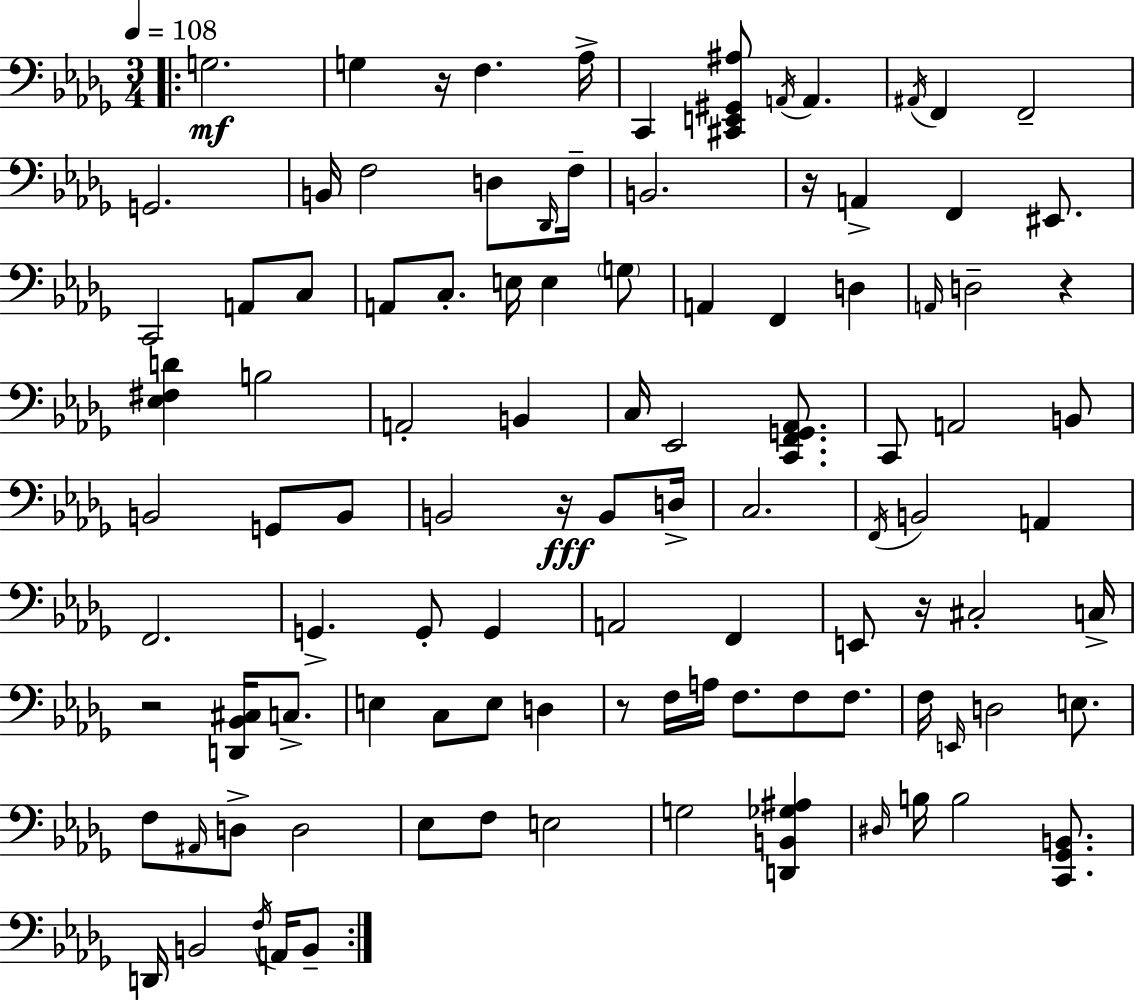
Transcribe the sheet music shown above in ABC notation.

X:1
T:
M:3/4
L:1/8
Q:1/4=108
K:Bbm clef=bass
|: !mf!=G,6 | =G,2 z/2 F,3 !accent!A,/2 | C,,2 [^C,,=E,,^G,,^A,] {/=A,,/2} =A,,3 | {/^A,,/2} F,,2 !tenuto!F,,4 |
=G,,6 | =B,,/2 F,4 =D, {_D,,/2} !tenuto!F,/2 | =B,,6 | z/2 !accent!=A,,2 F,,2 ^E,,3/2 |
C,,4 =A,, C, | =A,, .C,3/2 =E,/2 =E,2 =G, | =A,,2 F,,2 =D,2 | {=A,,/2} !tenuto!=D,4 z2 |
[E,^F,=D]2 =B,4 | .=A,,4 =B,,2 | C,/2 E,,4 [C,,F,,=G,,A,,]3/2 | C,, =A,,4 =B,, |
=B,,4 =G,, =B,, | =B,,4 !fff!z/2 =B,, !accent!=D,/2 | C,6 | {/F,,/2} =B,,4 =A,,2 |
F,,6 | !accent!=G,,3 .=G,, =G,,2 | =A,,4 F,,2 | =E,, z/2 .^C,4 !accent!=C,/2 |
z4 [=D,,B,,^C,]/2 !accent!=C,3/2 | =E,2 C, =E, =D,2 | z F,/2 =A,/2 F,3/2 F, F,3/2 | F,/2 {=E,,/2} =D,4 =E,3/2 |
F, {^A,,/2} !accent!=D, =D,4 | E, F, =E,4 | =G,4 [=D,,=B,,_G,^A,]2 | {^D,/2} =B,/2 =B,4 [C,,G,,=B,,]3/2 |
=D,,/2 =B,,4 {/F,/2} =A,,/2 !tenuto!=B,, :|